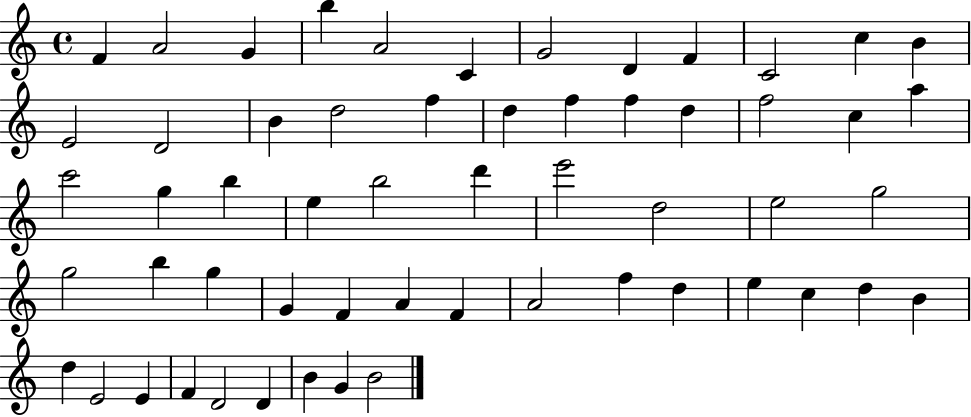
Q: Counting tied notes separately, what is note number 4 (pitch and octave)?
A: B5